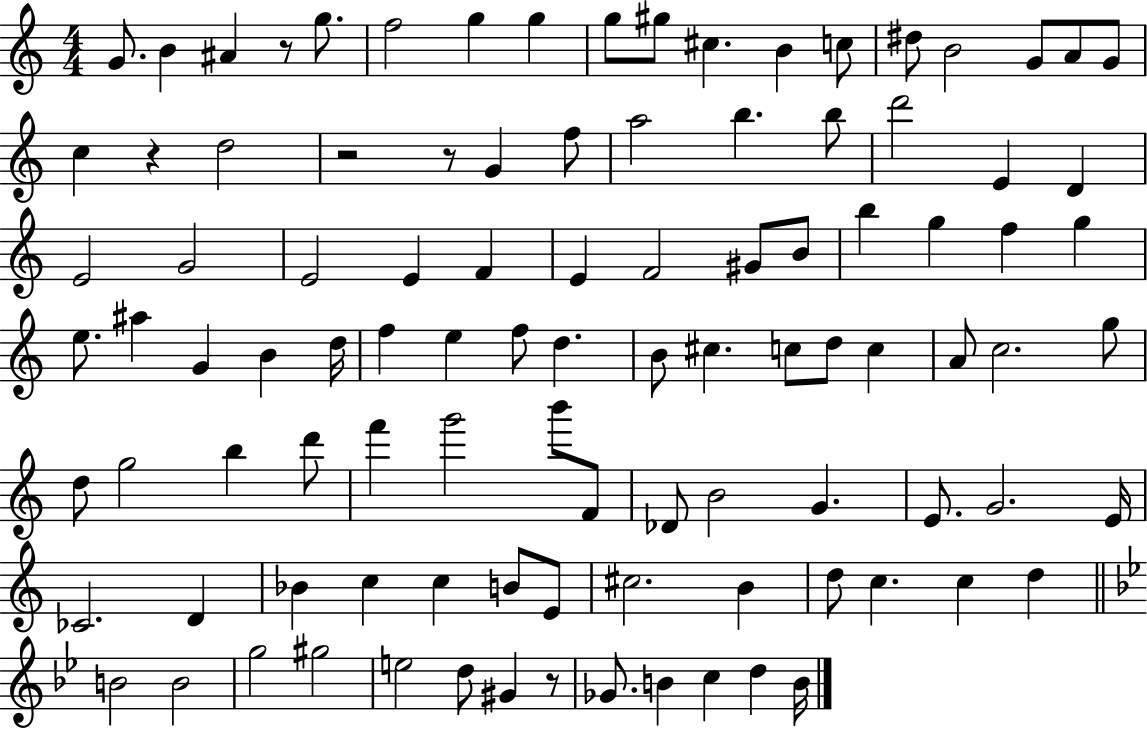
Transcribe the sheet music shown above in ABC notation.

X:1
T:
M:4/4
L:1/8
K:C
G3/2 B2 ^A2 z g3/2 | f4 g2 g2 | g ^g ^c3 B2 =c | ^d B4 G A G |
c2 z2 d4 | z4 z G2 f | a4 b3 b | d'4 E2 D2 |
E4 G4 | E4 E2 F2 | E2 F4 ^G B | b2 g2 f2 g2 |
e3/2 ^a2 G2 B2 d/2 | f2 e2 f d3 | B ^c3 =c d =c2 | A c6 g |
d g4 b2 d' | f'2 g'4 b' F | _D B4 G3 | E3/2 G6 E/2 |
_C6 D2 | _B2 c2 c2 =B E | ^c6 B2 | d c3 c2 d2 ||
K:Gm
=B4 =B4 | g4 ^g4 | =e4 d ^G2 z | _G3/2 =B2 c2 d2 =B/2 |]